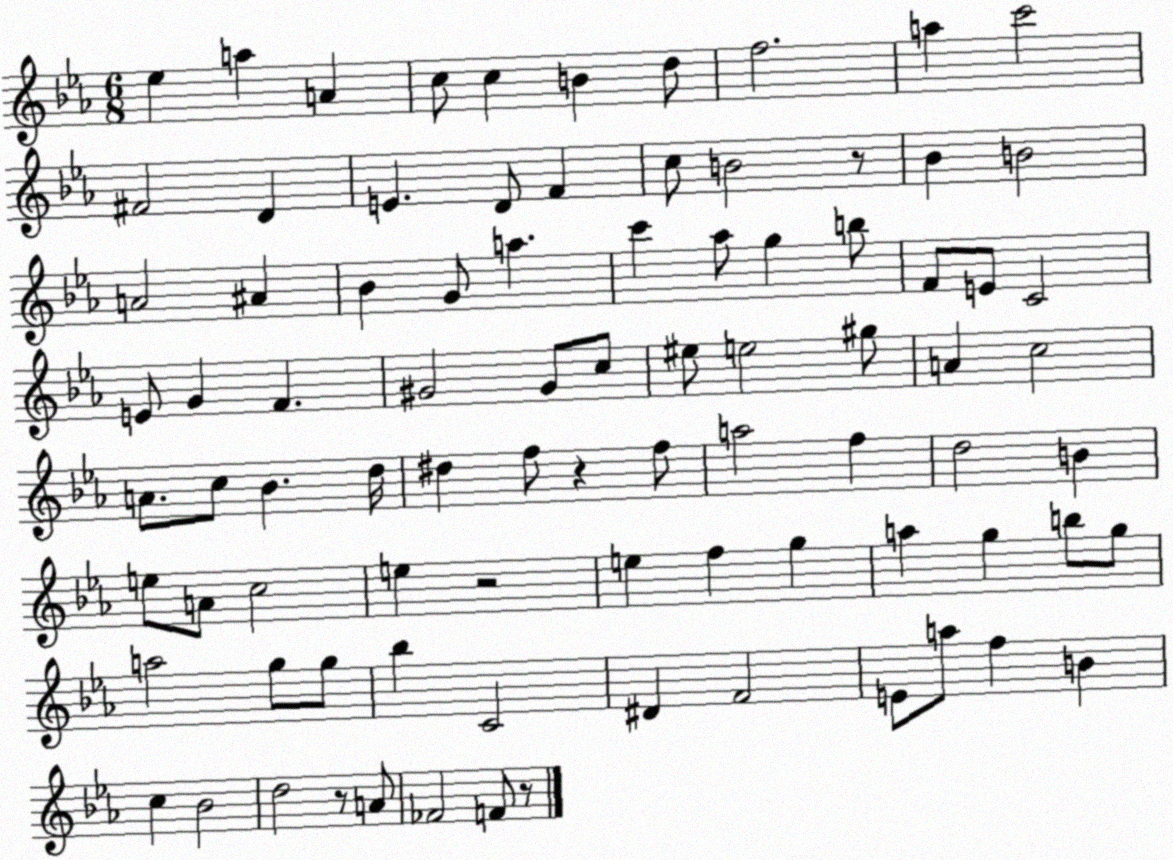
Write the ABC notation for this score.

X:1
T:
M:6/8
L:1/8
K:Eb
e2 =a2 =A2 | c c2 =B2 d | f6 | =a2 c'4 |
^F4 D2 | =E3 D F2 | c =B4 z | B2 =B4 |
=A4 ^A2 | B2 G =a3 | c'2 a g2 =b | F =E C4 |
=E G2 F3 | ^G4 ^G c | ^e =e4 ^g | =A2 c4 |
=A3/2 c B3 d/2 | ^d2 f z2 f | =a4 f2 | d4 =B2 |
=e =A c4 | =e2 z4 | =e2 f2 g2 | =a2 g2 =b g |
=a4 g g | b2 C4 | ^D2 F4 | =E =a f2 =B2 |
c2 B4 | d4 z =A | _F4 =F z |]